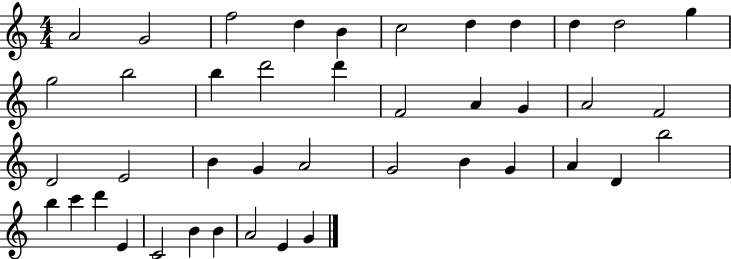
X:1
T:
M:4/4
L:1/8
K:C
A4 G4 | f4 d2 B2 | c4 d2 d2 | d2 d4 g2 |
g4 b4 | b2 d'4 d'2 | F4 A2 G2 | A4 F4 |
D4 E4 | B2 G2 A4 | G4 B2 G2 | A2 D2 b4 |
b2 c'2 d'2 E2 | C4 B2 B2 | A4 E2 G2 |]